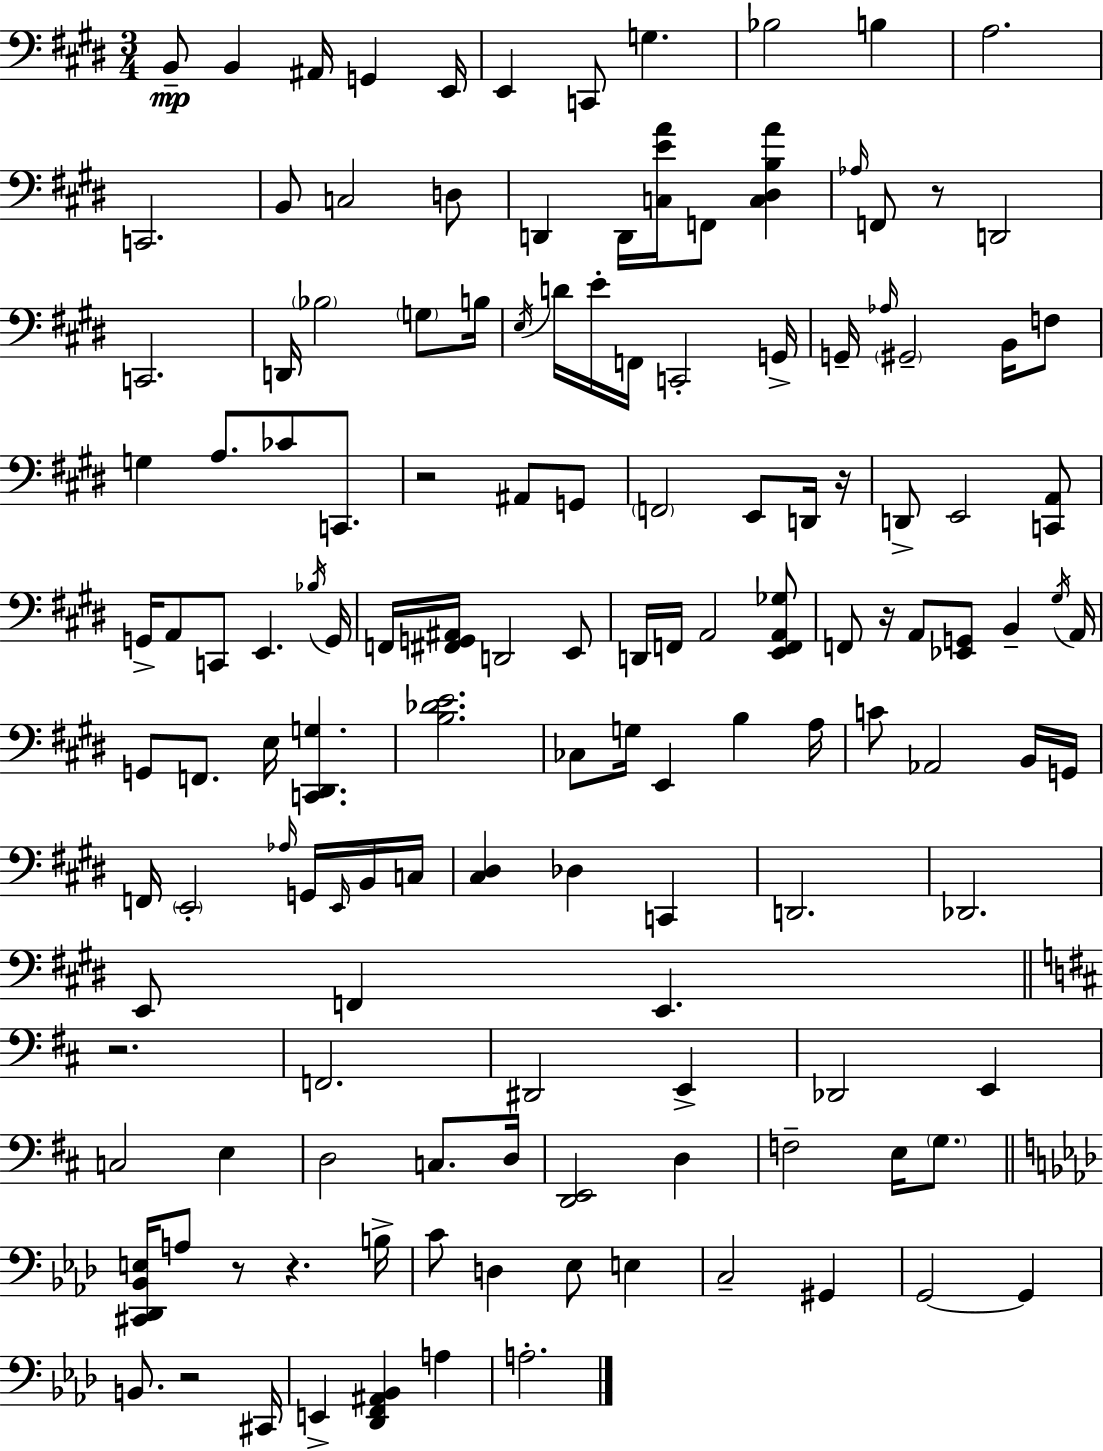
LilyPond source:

{
  \clef bass
  \numericTimeSignature
  \time 3/4
  \key e \major
  b,8--\mp b,4 ais,16 g,4 e,16 | e,4 c,8 g4. | bes2 b4 | a2. | \break c,2. | b,8 c2 d8 | d,4 d,16 <c e' a'>16 f,8 <c dis b a'>4 | \grace { aes16 } f,8 r8 d,2 | \break c,2. | d,16 \parenthesize bes2 \parenthesize g8 b16 | \acciaccatura { e16 } d'16 e'16-. f,16 c,2-. g,16-> | g,16-- \grace { aes16 } \parenthesize gis,2-- b,16 f8 | \break g4 a8. ces'8 c,8. | r2 ais,8 g,8 | \parenthesize f,2 e,8 d,16 r16 | d,8-> e,2 <c, a,>8 | \break g,16-> a,8 c,8 e,4. \acciaccatura { bes16 } g,16 | f,16 <fis, g, ais,>16 d,2 e,8 | d,16 f,16 a,2 <e, f, a, ges>8 | f,8 r16 a,8 <ees, g,>8 b,4-- \acciaccatura { gis16 } a,16 | \break g,8 f,8. e16 <c, dis, g>4. | <b des' e'>2. | ces8 g16 e,4 b4 a16 | c'8 aes,2 b,16 g,16 | \break f,16 \parenthesize e,2-. \grace { aes16 } g,16 \grace { e,16 } b,16 c16 | <cis dis>4 des4 c,4 | d,2. | des,2. | \break e,8 f,4 e,4. | \bar "||" \break \key d \major r2. | f,2. | dis,2 e,4-> | des,2 e,4 | \break c2 e4 | d2 c8. d16 | <d, e,>2 d4 | f2-- e16 \parenthesize g8. | \break \bar "||" \break \key aes \major <cis, des, bes, e>16 a8 r8 r4. b16-> | c'8 d4 ees8 e4 | c2-- gis,4 | g,2~ g,4 | \break b,8. r2 cis,16 | e,4-> <des, f, ais, bes,>4 a4 | a2.-. | \bar "|."
}